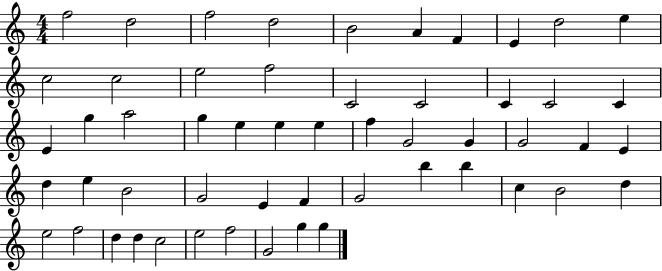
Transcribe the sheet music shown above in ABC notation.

X:1
T:
M:4/4
L:1/8
K:C
f4 d4 | f4 d4 | B4 A2 F2 | E2 d4 e2 |
c4 c4 | e4 f4 | C4 C4 | C2 C4 C2 |
E2 g2 a4 | g2 e2 e2 e2 | f2 G4 G2 | G4 F2 E2 |
d2 e2 B4 | G4 E2 F2 | G4 b2 b2 | c2 B4 d2 |
e4 f4 | d2 d2 c4 | e4 f4 | G4 g2 g2 |]